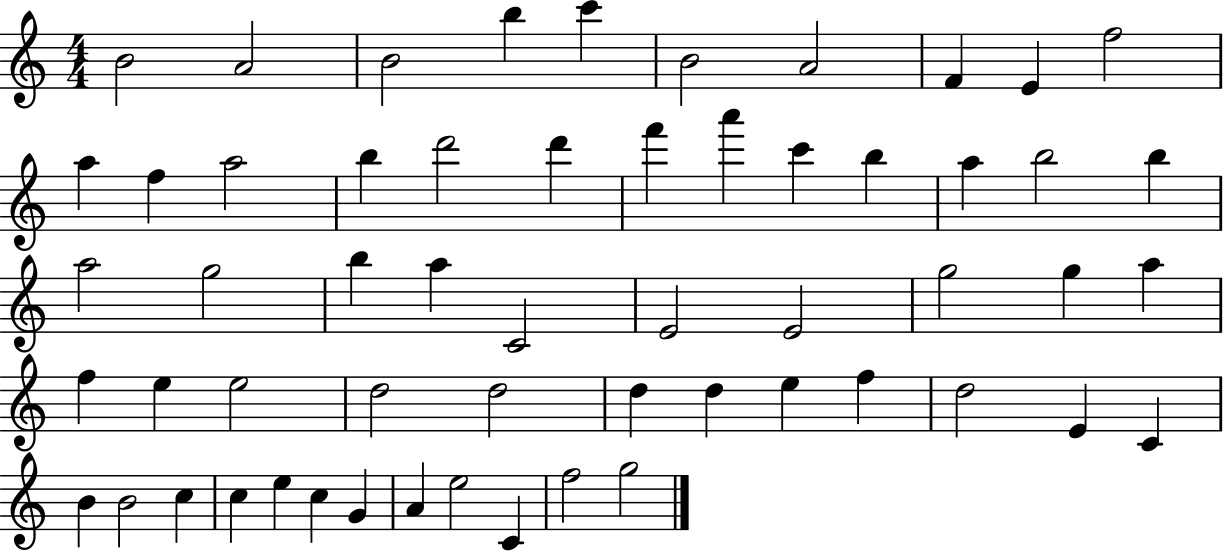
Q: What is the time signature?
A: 4/4